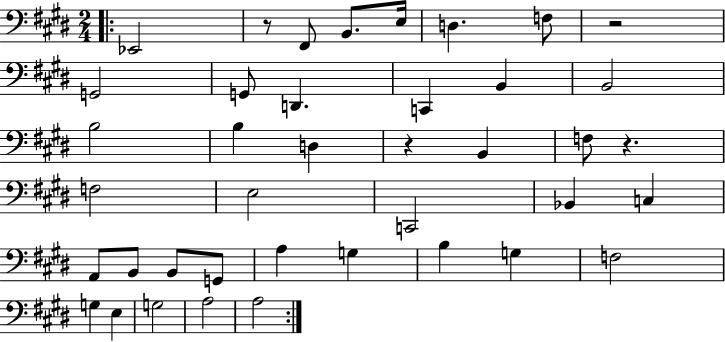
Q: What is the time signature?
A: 2/4